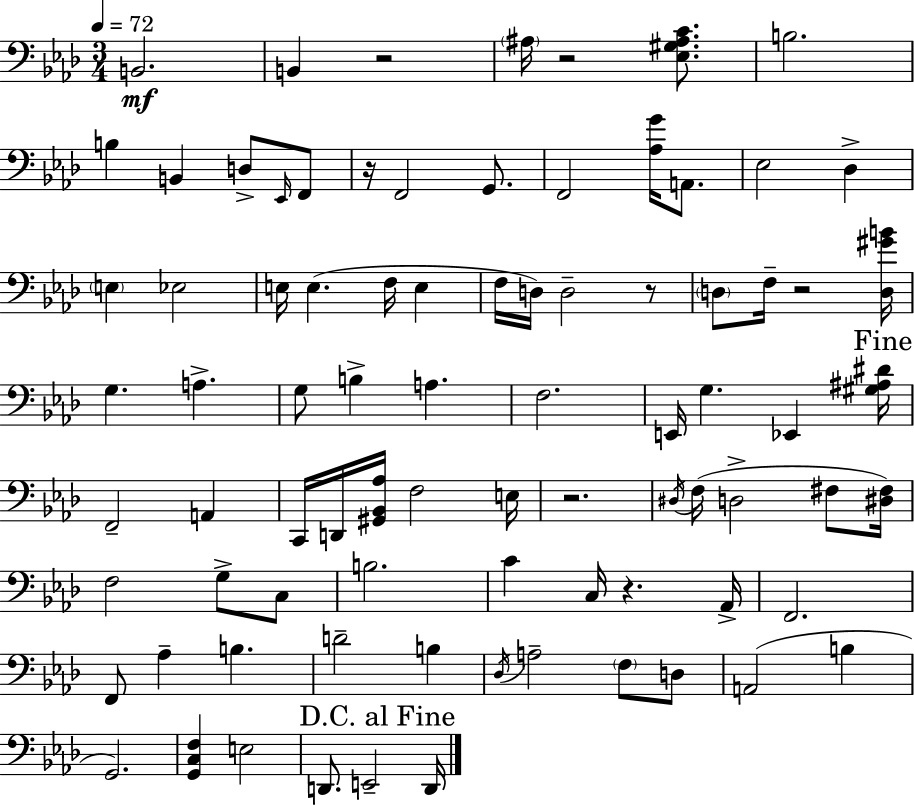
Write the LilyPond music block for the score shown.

{
  \clef bass
  \numericTimeSignature
  \time 3/4
  \key f \minor
  \tempo 4 = 72
  b,2.\mf | b,4 r2 | \parenthesize ais16 r2 <ees gis ais c'>8. | b2. | \break b4 b,4 d8-> \grace { ees,16 } f,8 | r16 f,2 g,8. | f,2 <aes g'>16 a,8. | ees2 des4-> | \break \parenthesize e4 ees2 | e16 e4.( f16 e4 | f16 d16) d2-- r8 | \parenthesize d8 f16-- r2 <d gis' b'>16 | \break g4. a4.-> | g8 b4-> a4. | f2. | e,16 g4. ees,4 <gis ais dis'>16 | \break \once \override Score.RehearsalMark.break-visibility = #begin-of-line-invisible \once \override Score.RehearsalMark.self-alignment-X = #RIGHT \mark "Fine" f,2-- a,4 | c,16 d,16 <gis, bes, aes>16 f2 e16 | r2. | \acciaccatura { dis16 }( f16 d2-> fis8 <dis fis>16) | \break f2 g8-> c8 | b2. | c'4 c16 r4. aes,16-> | f,2. | \break f,8 aes4-- b4. | d'2-- b4 | \acciaccatura { des16 } a2-- \parenthesize f8 d8 | a,2( b4 | \break g,2.) | <g, c f>4 e2 | d,8. e,2-- d,16 | \once \override Score.RehearsalMark.break-visibility = #begin-of-line-invisible \once \override Score.RehearsalMark.self-alignment-X = #RIGHT \mark "D.C. al Fine" \bar "|."
}